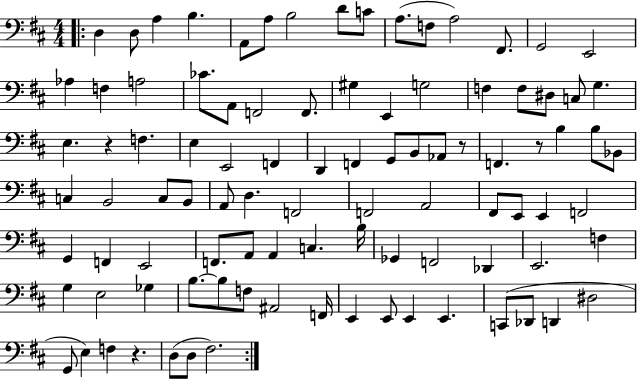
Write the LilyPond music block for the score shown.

{
  \clef bass
  \numericTimeSignature
  \time 4/4
  \key d \major
  \repeat volta 2 { \bar ".|:" d4 d8 a4 b4. | a,8 a8 b2 d'8 c'8 | a8.( f8 a2) fis,8. | g,2 e,2 | \break aes4 f4 a2 | ces'8. a,8 f,2 f,8. | gis4 e,4 g2 | f4 f8 dis8 c8 g4. | \break e4. r4 f4. | e4 e,2 f,4 | d,4 f,4 g,8 b,8 aes,8 r8 | f,4. r8 b4 b8 bes,8 | \break c4 b,2 c8 b,8 | a,8 d4. f,2 | f,2 a,2 | fis,8 e,8 e,4 f,2 | \break g,4 f,4 e,2 | f,8. a,8 a,4 c4. b16 | ges,4 f,2 des,4 | e,2. f4 | \break g4 e2 ges4 | b8.~ b8 f8 ais,2 f,16 | e,4 e,8 e,4 e,4. | c,8( des,8 d,4 dis2 | \break g,8 e4) f4 r4. | d8( d8 fis2.) | }
}